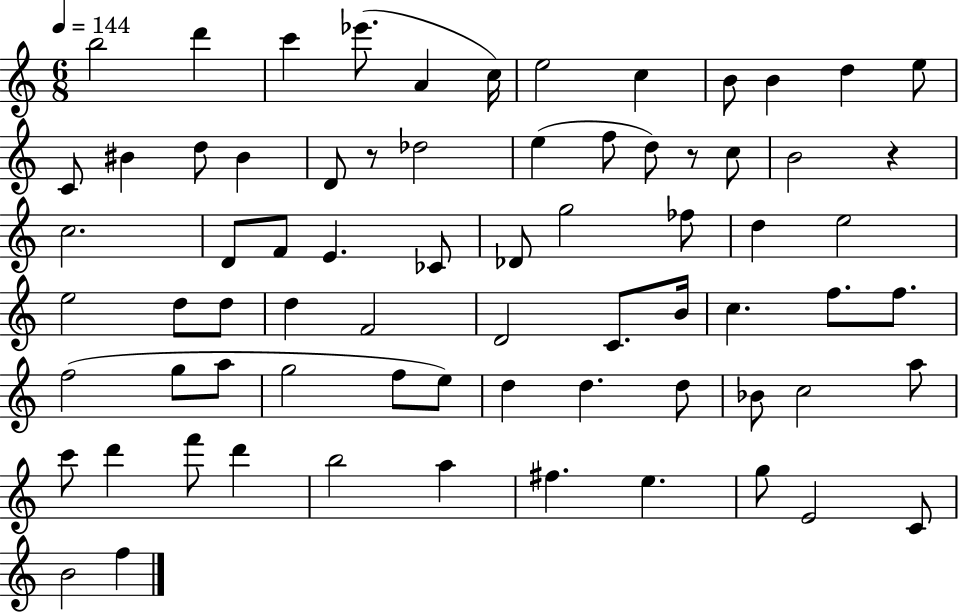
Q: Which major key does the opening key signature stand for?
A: C major